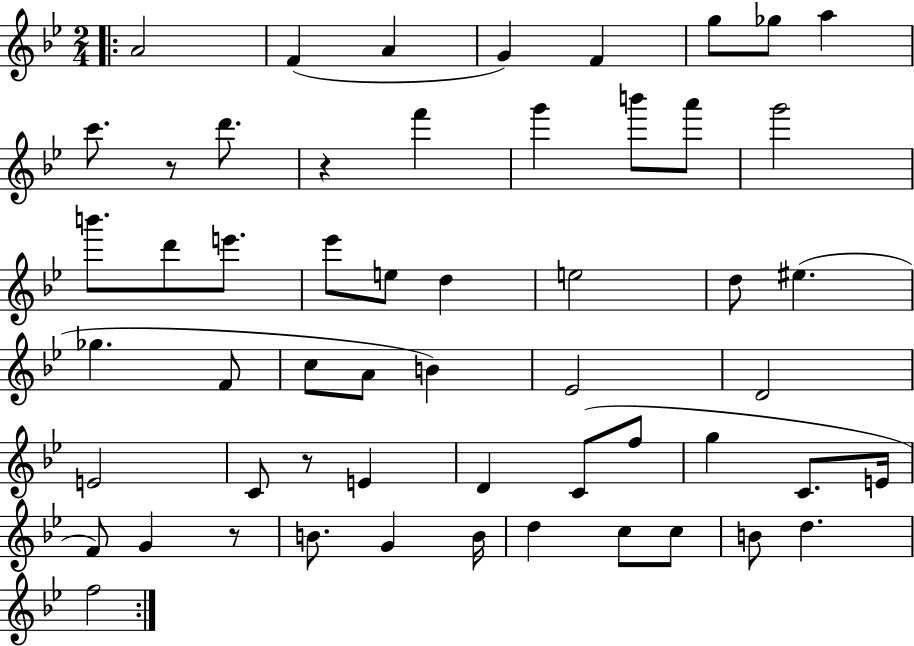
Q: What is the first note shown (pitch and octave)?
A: A4